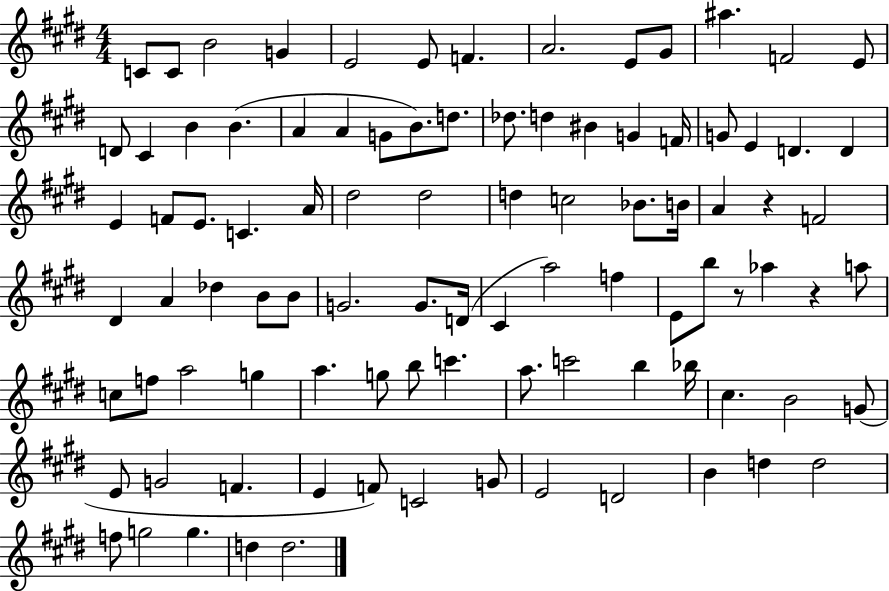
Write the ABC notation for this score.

X:1
T:
M:4/4
L:1/8
K:E
=C =C B4 =G2 | E4 E =F3 | A6 E G | ^a3 =F4 E |
=D C2 B2 (B3 | A2 A2 =G B3/2) =d3/2 | _d3/2 =d2 ^B2 =G2 =F/2 | =G E2 =D3 =D2 |
E2 =F E3/2 =C3 A/2 | d4 d4 | =d2 =c4 _B3/2 =B/2 | A2 z2 =F4 |
D2 A2 _d2 B B | =G6 =G3/2 (=D/2 | C2 a4) =f2 | E b z _a2 z2 =a |
=c =f a4 =g2 | a3 =g b =c'3 | a3/2 =c'4 b2 _b/2 | c3 B4 (=G |
E =G4 =F3 | E2 =F) =C4 =G | E4 =D4 | B2 =d2 =d4 |
=f =g4 =g3 | =d2 =d6 |]